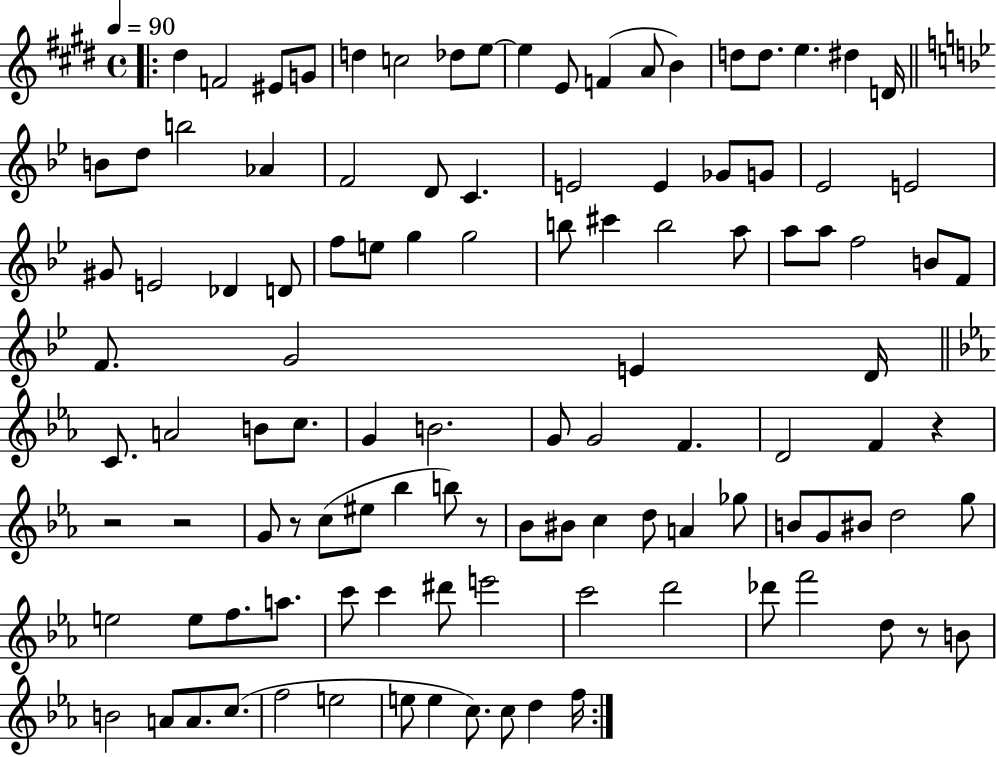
D#5/q F4/h E#4/e G4/e D5/q C5/h Db5/e E5/e E5/q E4/e F4/q A4/e B4/q D5/e D5/e. E5/q. D#5/q D4/s B4/e D5/e B5/h Ab4/q F4/h D4/e C4/q. E4/h E4/q Gb4/e G4/e Eb4/h E4/h G#4/e E4/h Db4/q D4/e F5/e E5/e G5/q G5/h B5/e C#6/q B5/h A5/e A5/e A5/e F5/h B4/e F4/e F4/e. G4/h E4/q D4/s C4/e. A4/h B4/e C5/e. G4/q B4/h. G4/e G4/h F4/q. D4/h F4/q R/q R/h R/h G4/e R/e C5/e E#5/e Bb5/q B5/e R/e Bb4/e B#4/e C5/q D5/e A4/q Gb5/e B4/e G4/e B#4/e D5/h G5/e E5/h E5/e F5/e. A5/e. C6/e C6/q D#6/e E6/h C6/h D6/h Db6/e F6/h D5/e R/e B4/e B4/h A4/e A4/e. C5/e. F5/h E5/h E5/e E5/q C5/e. C5/e D5/q F5/s